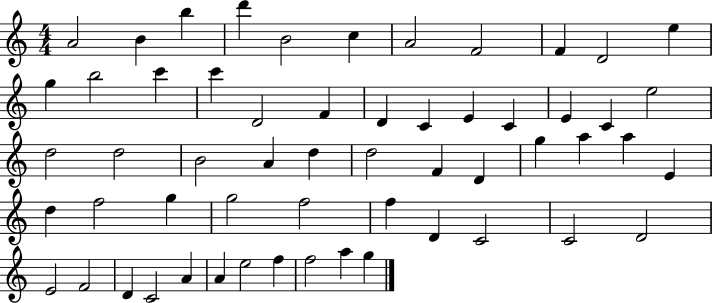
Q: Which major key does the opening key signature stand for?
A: C major